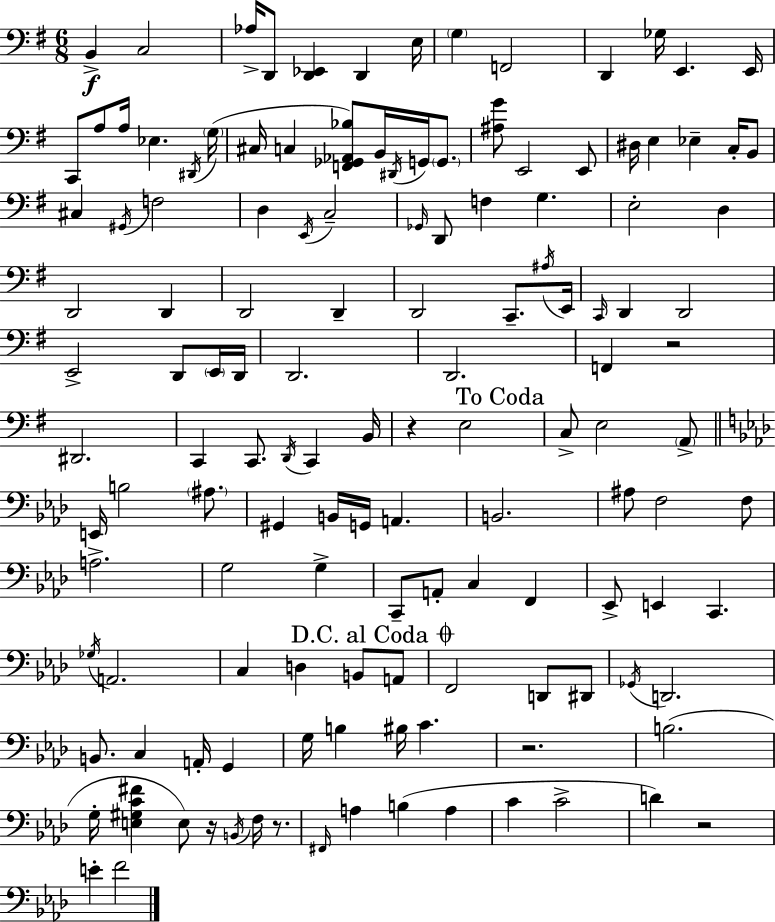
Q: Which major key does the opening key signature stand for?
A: G major